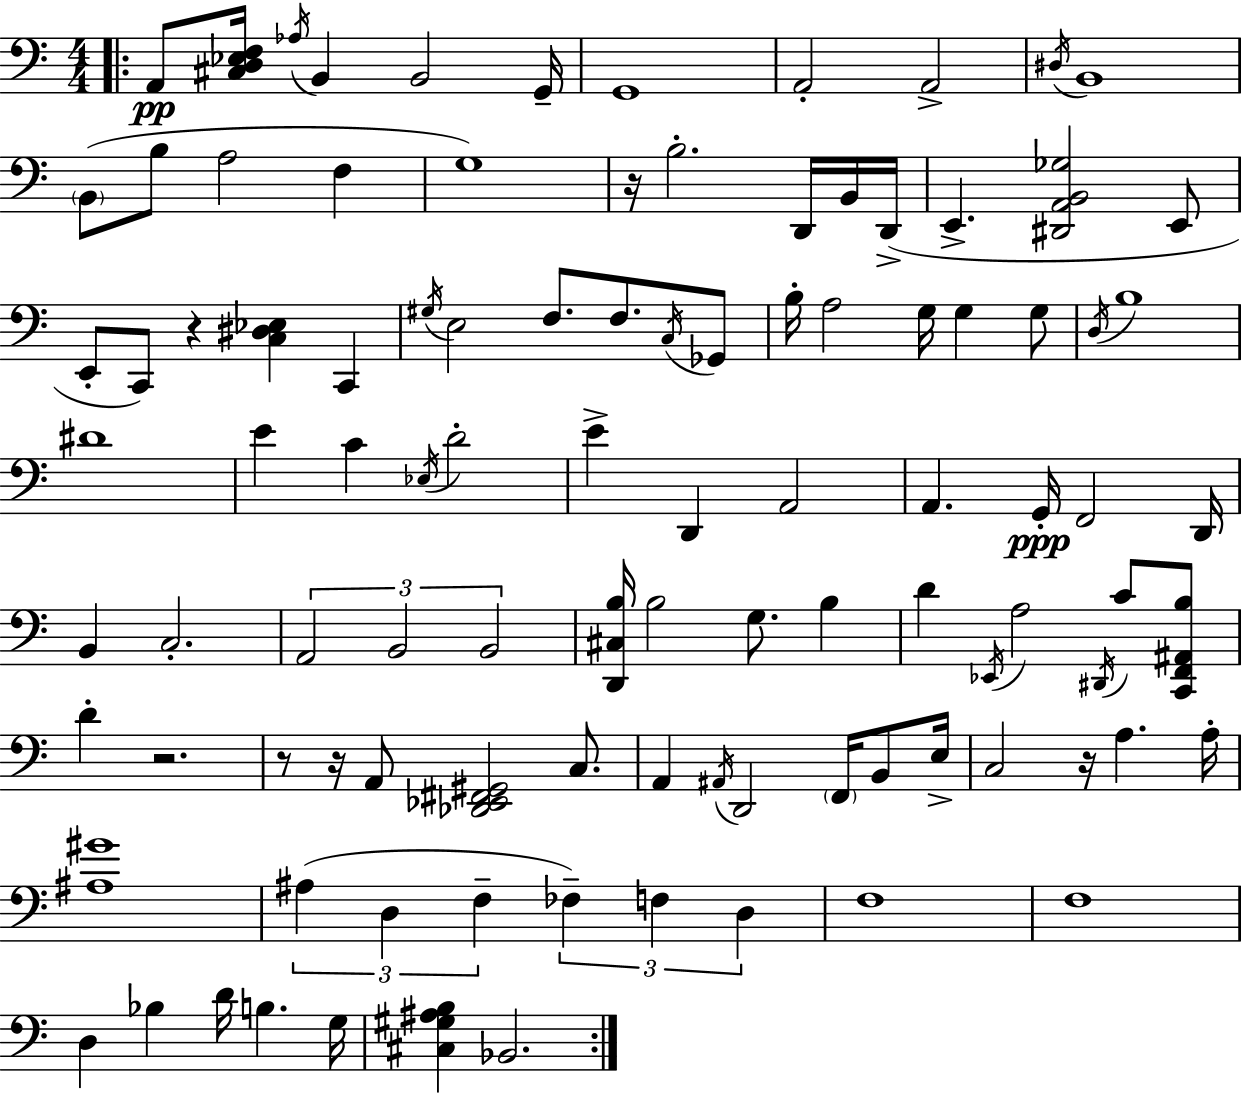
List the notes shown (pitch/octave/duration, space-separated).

A2/e [C#3,D3,Eb3,F3]/s {Ab3/s} B2/q B2/h G2/s G2/w A2/h A2/h {D#3/s} B2/w B2/e B3/e A3/h F3/q G3/w R/s B3/h. D2/s B2/s D2/s E2/q. [D#2,A2,B2,Gb3]/h E2/e E2/e C2/e R/q [C3,D#3,Eb3]/q C2/q {G#3/s} E3/h F3/e. F3/e. {C3/s} Gb2/e B3/s A3/h G3/s G3/q G3/e {D3/s} B3/w D#4/w E4/q C4/q {Eb3/s} D4/h E4/q D2/q A2/h A2/q. G2/s F2/h D2/s B2/q C3/h. 3(A2/h B2/h B2/h) [D2,C#3,B3]/s B3/h G3/e. B3/q D4/q {Eb2/s} A3/h {D#2/s} C4/e [C2,F2,A#2,B3]/e D4/q R/h. R/e R/s A2/e [Db2,Eb2,F#2,G#2]/h C3/e. A2/q {A#2/s} D2/h F2/s B2/e E3/s C3/h R/s A3/q. A3/s [A#3,G#4]/w 3(A#3/q D3/q F3/q) 3(Fb3/q F3/q D3/q) F3/w F3/w D3/q Bb3/q D4/s B3/q. G3/s [C#3,G#3,A#3,B3]/q Bb2/h.